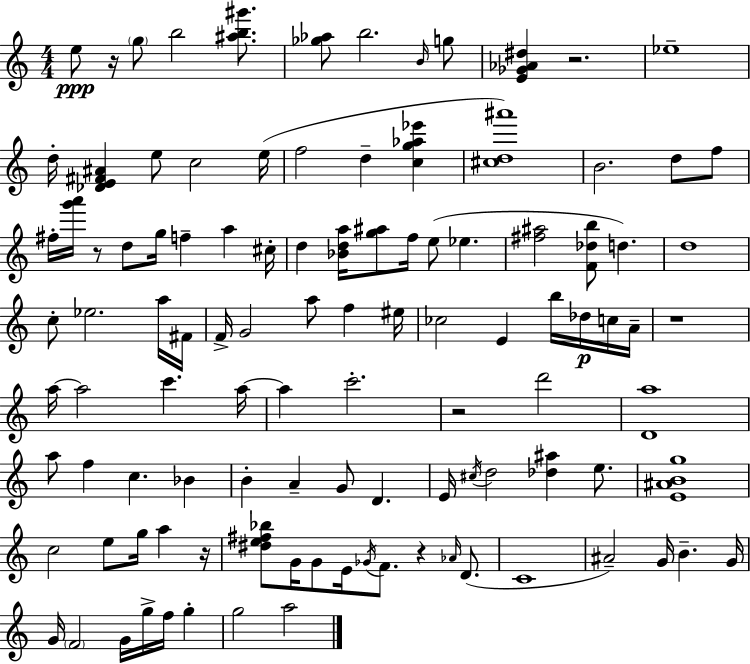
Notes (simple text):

E5/e R/s G5/e B5/h [A#5,B5,G#6]/e. [Gb5,Ab5]/e B5/h. {B4/s} G5/e [E4,Gb4,Ab4,D#5]/q R/h. Eb5/w D5/s [Db4,E4,F#4,A#4]/q E5/e C5/h E5/s F5/h D5/q [C5,G5,Ab5,Eb6]/q [C#5,D5,A#6]/w B4/h. D5/e F5/e F#5/s [G6,A6]/s R/e D5/e G5/s F5/q A5/q C#5/s D5/q [Bb4,D5,A5]/s [G5,A#5]/e F5/s E5/e Eb5/q. [F#5,A#5]/h [F4,Db5,B5]/e D5/q. D5/w C5/e Eb5/h. A5/s F#4/s F4/s G4/h A5/e F5/q E#5/s Cb5/h E4/q B5/s Db5/s C5/s A4/s R/w A5/s A5/h C6/q. A5/s A5/q C6/h. R/h D6/h [D4,A5]/w A5/e F5/q C5/q. Bb4/q B4/q A4/q G4/e D4/q. E4/s {C#5/s} D5/h [Db5,A#5]/q E5/e. [E4,A#4,B4,G5]/w C5/h E5/e G5/s A5/q R/s [D#5,E5,F#5,Bb5]/e G4/s G4/e E4/s {Gb4/s} F4/e. R/q {Ab4/s} D4/e. C4/w A#4/h G4/s B4/q. G4/s G4/s F4/h G4/s G5/s F5/s G5/q G5/h A5/h